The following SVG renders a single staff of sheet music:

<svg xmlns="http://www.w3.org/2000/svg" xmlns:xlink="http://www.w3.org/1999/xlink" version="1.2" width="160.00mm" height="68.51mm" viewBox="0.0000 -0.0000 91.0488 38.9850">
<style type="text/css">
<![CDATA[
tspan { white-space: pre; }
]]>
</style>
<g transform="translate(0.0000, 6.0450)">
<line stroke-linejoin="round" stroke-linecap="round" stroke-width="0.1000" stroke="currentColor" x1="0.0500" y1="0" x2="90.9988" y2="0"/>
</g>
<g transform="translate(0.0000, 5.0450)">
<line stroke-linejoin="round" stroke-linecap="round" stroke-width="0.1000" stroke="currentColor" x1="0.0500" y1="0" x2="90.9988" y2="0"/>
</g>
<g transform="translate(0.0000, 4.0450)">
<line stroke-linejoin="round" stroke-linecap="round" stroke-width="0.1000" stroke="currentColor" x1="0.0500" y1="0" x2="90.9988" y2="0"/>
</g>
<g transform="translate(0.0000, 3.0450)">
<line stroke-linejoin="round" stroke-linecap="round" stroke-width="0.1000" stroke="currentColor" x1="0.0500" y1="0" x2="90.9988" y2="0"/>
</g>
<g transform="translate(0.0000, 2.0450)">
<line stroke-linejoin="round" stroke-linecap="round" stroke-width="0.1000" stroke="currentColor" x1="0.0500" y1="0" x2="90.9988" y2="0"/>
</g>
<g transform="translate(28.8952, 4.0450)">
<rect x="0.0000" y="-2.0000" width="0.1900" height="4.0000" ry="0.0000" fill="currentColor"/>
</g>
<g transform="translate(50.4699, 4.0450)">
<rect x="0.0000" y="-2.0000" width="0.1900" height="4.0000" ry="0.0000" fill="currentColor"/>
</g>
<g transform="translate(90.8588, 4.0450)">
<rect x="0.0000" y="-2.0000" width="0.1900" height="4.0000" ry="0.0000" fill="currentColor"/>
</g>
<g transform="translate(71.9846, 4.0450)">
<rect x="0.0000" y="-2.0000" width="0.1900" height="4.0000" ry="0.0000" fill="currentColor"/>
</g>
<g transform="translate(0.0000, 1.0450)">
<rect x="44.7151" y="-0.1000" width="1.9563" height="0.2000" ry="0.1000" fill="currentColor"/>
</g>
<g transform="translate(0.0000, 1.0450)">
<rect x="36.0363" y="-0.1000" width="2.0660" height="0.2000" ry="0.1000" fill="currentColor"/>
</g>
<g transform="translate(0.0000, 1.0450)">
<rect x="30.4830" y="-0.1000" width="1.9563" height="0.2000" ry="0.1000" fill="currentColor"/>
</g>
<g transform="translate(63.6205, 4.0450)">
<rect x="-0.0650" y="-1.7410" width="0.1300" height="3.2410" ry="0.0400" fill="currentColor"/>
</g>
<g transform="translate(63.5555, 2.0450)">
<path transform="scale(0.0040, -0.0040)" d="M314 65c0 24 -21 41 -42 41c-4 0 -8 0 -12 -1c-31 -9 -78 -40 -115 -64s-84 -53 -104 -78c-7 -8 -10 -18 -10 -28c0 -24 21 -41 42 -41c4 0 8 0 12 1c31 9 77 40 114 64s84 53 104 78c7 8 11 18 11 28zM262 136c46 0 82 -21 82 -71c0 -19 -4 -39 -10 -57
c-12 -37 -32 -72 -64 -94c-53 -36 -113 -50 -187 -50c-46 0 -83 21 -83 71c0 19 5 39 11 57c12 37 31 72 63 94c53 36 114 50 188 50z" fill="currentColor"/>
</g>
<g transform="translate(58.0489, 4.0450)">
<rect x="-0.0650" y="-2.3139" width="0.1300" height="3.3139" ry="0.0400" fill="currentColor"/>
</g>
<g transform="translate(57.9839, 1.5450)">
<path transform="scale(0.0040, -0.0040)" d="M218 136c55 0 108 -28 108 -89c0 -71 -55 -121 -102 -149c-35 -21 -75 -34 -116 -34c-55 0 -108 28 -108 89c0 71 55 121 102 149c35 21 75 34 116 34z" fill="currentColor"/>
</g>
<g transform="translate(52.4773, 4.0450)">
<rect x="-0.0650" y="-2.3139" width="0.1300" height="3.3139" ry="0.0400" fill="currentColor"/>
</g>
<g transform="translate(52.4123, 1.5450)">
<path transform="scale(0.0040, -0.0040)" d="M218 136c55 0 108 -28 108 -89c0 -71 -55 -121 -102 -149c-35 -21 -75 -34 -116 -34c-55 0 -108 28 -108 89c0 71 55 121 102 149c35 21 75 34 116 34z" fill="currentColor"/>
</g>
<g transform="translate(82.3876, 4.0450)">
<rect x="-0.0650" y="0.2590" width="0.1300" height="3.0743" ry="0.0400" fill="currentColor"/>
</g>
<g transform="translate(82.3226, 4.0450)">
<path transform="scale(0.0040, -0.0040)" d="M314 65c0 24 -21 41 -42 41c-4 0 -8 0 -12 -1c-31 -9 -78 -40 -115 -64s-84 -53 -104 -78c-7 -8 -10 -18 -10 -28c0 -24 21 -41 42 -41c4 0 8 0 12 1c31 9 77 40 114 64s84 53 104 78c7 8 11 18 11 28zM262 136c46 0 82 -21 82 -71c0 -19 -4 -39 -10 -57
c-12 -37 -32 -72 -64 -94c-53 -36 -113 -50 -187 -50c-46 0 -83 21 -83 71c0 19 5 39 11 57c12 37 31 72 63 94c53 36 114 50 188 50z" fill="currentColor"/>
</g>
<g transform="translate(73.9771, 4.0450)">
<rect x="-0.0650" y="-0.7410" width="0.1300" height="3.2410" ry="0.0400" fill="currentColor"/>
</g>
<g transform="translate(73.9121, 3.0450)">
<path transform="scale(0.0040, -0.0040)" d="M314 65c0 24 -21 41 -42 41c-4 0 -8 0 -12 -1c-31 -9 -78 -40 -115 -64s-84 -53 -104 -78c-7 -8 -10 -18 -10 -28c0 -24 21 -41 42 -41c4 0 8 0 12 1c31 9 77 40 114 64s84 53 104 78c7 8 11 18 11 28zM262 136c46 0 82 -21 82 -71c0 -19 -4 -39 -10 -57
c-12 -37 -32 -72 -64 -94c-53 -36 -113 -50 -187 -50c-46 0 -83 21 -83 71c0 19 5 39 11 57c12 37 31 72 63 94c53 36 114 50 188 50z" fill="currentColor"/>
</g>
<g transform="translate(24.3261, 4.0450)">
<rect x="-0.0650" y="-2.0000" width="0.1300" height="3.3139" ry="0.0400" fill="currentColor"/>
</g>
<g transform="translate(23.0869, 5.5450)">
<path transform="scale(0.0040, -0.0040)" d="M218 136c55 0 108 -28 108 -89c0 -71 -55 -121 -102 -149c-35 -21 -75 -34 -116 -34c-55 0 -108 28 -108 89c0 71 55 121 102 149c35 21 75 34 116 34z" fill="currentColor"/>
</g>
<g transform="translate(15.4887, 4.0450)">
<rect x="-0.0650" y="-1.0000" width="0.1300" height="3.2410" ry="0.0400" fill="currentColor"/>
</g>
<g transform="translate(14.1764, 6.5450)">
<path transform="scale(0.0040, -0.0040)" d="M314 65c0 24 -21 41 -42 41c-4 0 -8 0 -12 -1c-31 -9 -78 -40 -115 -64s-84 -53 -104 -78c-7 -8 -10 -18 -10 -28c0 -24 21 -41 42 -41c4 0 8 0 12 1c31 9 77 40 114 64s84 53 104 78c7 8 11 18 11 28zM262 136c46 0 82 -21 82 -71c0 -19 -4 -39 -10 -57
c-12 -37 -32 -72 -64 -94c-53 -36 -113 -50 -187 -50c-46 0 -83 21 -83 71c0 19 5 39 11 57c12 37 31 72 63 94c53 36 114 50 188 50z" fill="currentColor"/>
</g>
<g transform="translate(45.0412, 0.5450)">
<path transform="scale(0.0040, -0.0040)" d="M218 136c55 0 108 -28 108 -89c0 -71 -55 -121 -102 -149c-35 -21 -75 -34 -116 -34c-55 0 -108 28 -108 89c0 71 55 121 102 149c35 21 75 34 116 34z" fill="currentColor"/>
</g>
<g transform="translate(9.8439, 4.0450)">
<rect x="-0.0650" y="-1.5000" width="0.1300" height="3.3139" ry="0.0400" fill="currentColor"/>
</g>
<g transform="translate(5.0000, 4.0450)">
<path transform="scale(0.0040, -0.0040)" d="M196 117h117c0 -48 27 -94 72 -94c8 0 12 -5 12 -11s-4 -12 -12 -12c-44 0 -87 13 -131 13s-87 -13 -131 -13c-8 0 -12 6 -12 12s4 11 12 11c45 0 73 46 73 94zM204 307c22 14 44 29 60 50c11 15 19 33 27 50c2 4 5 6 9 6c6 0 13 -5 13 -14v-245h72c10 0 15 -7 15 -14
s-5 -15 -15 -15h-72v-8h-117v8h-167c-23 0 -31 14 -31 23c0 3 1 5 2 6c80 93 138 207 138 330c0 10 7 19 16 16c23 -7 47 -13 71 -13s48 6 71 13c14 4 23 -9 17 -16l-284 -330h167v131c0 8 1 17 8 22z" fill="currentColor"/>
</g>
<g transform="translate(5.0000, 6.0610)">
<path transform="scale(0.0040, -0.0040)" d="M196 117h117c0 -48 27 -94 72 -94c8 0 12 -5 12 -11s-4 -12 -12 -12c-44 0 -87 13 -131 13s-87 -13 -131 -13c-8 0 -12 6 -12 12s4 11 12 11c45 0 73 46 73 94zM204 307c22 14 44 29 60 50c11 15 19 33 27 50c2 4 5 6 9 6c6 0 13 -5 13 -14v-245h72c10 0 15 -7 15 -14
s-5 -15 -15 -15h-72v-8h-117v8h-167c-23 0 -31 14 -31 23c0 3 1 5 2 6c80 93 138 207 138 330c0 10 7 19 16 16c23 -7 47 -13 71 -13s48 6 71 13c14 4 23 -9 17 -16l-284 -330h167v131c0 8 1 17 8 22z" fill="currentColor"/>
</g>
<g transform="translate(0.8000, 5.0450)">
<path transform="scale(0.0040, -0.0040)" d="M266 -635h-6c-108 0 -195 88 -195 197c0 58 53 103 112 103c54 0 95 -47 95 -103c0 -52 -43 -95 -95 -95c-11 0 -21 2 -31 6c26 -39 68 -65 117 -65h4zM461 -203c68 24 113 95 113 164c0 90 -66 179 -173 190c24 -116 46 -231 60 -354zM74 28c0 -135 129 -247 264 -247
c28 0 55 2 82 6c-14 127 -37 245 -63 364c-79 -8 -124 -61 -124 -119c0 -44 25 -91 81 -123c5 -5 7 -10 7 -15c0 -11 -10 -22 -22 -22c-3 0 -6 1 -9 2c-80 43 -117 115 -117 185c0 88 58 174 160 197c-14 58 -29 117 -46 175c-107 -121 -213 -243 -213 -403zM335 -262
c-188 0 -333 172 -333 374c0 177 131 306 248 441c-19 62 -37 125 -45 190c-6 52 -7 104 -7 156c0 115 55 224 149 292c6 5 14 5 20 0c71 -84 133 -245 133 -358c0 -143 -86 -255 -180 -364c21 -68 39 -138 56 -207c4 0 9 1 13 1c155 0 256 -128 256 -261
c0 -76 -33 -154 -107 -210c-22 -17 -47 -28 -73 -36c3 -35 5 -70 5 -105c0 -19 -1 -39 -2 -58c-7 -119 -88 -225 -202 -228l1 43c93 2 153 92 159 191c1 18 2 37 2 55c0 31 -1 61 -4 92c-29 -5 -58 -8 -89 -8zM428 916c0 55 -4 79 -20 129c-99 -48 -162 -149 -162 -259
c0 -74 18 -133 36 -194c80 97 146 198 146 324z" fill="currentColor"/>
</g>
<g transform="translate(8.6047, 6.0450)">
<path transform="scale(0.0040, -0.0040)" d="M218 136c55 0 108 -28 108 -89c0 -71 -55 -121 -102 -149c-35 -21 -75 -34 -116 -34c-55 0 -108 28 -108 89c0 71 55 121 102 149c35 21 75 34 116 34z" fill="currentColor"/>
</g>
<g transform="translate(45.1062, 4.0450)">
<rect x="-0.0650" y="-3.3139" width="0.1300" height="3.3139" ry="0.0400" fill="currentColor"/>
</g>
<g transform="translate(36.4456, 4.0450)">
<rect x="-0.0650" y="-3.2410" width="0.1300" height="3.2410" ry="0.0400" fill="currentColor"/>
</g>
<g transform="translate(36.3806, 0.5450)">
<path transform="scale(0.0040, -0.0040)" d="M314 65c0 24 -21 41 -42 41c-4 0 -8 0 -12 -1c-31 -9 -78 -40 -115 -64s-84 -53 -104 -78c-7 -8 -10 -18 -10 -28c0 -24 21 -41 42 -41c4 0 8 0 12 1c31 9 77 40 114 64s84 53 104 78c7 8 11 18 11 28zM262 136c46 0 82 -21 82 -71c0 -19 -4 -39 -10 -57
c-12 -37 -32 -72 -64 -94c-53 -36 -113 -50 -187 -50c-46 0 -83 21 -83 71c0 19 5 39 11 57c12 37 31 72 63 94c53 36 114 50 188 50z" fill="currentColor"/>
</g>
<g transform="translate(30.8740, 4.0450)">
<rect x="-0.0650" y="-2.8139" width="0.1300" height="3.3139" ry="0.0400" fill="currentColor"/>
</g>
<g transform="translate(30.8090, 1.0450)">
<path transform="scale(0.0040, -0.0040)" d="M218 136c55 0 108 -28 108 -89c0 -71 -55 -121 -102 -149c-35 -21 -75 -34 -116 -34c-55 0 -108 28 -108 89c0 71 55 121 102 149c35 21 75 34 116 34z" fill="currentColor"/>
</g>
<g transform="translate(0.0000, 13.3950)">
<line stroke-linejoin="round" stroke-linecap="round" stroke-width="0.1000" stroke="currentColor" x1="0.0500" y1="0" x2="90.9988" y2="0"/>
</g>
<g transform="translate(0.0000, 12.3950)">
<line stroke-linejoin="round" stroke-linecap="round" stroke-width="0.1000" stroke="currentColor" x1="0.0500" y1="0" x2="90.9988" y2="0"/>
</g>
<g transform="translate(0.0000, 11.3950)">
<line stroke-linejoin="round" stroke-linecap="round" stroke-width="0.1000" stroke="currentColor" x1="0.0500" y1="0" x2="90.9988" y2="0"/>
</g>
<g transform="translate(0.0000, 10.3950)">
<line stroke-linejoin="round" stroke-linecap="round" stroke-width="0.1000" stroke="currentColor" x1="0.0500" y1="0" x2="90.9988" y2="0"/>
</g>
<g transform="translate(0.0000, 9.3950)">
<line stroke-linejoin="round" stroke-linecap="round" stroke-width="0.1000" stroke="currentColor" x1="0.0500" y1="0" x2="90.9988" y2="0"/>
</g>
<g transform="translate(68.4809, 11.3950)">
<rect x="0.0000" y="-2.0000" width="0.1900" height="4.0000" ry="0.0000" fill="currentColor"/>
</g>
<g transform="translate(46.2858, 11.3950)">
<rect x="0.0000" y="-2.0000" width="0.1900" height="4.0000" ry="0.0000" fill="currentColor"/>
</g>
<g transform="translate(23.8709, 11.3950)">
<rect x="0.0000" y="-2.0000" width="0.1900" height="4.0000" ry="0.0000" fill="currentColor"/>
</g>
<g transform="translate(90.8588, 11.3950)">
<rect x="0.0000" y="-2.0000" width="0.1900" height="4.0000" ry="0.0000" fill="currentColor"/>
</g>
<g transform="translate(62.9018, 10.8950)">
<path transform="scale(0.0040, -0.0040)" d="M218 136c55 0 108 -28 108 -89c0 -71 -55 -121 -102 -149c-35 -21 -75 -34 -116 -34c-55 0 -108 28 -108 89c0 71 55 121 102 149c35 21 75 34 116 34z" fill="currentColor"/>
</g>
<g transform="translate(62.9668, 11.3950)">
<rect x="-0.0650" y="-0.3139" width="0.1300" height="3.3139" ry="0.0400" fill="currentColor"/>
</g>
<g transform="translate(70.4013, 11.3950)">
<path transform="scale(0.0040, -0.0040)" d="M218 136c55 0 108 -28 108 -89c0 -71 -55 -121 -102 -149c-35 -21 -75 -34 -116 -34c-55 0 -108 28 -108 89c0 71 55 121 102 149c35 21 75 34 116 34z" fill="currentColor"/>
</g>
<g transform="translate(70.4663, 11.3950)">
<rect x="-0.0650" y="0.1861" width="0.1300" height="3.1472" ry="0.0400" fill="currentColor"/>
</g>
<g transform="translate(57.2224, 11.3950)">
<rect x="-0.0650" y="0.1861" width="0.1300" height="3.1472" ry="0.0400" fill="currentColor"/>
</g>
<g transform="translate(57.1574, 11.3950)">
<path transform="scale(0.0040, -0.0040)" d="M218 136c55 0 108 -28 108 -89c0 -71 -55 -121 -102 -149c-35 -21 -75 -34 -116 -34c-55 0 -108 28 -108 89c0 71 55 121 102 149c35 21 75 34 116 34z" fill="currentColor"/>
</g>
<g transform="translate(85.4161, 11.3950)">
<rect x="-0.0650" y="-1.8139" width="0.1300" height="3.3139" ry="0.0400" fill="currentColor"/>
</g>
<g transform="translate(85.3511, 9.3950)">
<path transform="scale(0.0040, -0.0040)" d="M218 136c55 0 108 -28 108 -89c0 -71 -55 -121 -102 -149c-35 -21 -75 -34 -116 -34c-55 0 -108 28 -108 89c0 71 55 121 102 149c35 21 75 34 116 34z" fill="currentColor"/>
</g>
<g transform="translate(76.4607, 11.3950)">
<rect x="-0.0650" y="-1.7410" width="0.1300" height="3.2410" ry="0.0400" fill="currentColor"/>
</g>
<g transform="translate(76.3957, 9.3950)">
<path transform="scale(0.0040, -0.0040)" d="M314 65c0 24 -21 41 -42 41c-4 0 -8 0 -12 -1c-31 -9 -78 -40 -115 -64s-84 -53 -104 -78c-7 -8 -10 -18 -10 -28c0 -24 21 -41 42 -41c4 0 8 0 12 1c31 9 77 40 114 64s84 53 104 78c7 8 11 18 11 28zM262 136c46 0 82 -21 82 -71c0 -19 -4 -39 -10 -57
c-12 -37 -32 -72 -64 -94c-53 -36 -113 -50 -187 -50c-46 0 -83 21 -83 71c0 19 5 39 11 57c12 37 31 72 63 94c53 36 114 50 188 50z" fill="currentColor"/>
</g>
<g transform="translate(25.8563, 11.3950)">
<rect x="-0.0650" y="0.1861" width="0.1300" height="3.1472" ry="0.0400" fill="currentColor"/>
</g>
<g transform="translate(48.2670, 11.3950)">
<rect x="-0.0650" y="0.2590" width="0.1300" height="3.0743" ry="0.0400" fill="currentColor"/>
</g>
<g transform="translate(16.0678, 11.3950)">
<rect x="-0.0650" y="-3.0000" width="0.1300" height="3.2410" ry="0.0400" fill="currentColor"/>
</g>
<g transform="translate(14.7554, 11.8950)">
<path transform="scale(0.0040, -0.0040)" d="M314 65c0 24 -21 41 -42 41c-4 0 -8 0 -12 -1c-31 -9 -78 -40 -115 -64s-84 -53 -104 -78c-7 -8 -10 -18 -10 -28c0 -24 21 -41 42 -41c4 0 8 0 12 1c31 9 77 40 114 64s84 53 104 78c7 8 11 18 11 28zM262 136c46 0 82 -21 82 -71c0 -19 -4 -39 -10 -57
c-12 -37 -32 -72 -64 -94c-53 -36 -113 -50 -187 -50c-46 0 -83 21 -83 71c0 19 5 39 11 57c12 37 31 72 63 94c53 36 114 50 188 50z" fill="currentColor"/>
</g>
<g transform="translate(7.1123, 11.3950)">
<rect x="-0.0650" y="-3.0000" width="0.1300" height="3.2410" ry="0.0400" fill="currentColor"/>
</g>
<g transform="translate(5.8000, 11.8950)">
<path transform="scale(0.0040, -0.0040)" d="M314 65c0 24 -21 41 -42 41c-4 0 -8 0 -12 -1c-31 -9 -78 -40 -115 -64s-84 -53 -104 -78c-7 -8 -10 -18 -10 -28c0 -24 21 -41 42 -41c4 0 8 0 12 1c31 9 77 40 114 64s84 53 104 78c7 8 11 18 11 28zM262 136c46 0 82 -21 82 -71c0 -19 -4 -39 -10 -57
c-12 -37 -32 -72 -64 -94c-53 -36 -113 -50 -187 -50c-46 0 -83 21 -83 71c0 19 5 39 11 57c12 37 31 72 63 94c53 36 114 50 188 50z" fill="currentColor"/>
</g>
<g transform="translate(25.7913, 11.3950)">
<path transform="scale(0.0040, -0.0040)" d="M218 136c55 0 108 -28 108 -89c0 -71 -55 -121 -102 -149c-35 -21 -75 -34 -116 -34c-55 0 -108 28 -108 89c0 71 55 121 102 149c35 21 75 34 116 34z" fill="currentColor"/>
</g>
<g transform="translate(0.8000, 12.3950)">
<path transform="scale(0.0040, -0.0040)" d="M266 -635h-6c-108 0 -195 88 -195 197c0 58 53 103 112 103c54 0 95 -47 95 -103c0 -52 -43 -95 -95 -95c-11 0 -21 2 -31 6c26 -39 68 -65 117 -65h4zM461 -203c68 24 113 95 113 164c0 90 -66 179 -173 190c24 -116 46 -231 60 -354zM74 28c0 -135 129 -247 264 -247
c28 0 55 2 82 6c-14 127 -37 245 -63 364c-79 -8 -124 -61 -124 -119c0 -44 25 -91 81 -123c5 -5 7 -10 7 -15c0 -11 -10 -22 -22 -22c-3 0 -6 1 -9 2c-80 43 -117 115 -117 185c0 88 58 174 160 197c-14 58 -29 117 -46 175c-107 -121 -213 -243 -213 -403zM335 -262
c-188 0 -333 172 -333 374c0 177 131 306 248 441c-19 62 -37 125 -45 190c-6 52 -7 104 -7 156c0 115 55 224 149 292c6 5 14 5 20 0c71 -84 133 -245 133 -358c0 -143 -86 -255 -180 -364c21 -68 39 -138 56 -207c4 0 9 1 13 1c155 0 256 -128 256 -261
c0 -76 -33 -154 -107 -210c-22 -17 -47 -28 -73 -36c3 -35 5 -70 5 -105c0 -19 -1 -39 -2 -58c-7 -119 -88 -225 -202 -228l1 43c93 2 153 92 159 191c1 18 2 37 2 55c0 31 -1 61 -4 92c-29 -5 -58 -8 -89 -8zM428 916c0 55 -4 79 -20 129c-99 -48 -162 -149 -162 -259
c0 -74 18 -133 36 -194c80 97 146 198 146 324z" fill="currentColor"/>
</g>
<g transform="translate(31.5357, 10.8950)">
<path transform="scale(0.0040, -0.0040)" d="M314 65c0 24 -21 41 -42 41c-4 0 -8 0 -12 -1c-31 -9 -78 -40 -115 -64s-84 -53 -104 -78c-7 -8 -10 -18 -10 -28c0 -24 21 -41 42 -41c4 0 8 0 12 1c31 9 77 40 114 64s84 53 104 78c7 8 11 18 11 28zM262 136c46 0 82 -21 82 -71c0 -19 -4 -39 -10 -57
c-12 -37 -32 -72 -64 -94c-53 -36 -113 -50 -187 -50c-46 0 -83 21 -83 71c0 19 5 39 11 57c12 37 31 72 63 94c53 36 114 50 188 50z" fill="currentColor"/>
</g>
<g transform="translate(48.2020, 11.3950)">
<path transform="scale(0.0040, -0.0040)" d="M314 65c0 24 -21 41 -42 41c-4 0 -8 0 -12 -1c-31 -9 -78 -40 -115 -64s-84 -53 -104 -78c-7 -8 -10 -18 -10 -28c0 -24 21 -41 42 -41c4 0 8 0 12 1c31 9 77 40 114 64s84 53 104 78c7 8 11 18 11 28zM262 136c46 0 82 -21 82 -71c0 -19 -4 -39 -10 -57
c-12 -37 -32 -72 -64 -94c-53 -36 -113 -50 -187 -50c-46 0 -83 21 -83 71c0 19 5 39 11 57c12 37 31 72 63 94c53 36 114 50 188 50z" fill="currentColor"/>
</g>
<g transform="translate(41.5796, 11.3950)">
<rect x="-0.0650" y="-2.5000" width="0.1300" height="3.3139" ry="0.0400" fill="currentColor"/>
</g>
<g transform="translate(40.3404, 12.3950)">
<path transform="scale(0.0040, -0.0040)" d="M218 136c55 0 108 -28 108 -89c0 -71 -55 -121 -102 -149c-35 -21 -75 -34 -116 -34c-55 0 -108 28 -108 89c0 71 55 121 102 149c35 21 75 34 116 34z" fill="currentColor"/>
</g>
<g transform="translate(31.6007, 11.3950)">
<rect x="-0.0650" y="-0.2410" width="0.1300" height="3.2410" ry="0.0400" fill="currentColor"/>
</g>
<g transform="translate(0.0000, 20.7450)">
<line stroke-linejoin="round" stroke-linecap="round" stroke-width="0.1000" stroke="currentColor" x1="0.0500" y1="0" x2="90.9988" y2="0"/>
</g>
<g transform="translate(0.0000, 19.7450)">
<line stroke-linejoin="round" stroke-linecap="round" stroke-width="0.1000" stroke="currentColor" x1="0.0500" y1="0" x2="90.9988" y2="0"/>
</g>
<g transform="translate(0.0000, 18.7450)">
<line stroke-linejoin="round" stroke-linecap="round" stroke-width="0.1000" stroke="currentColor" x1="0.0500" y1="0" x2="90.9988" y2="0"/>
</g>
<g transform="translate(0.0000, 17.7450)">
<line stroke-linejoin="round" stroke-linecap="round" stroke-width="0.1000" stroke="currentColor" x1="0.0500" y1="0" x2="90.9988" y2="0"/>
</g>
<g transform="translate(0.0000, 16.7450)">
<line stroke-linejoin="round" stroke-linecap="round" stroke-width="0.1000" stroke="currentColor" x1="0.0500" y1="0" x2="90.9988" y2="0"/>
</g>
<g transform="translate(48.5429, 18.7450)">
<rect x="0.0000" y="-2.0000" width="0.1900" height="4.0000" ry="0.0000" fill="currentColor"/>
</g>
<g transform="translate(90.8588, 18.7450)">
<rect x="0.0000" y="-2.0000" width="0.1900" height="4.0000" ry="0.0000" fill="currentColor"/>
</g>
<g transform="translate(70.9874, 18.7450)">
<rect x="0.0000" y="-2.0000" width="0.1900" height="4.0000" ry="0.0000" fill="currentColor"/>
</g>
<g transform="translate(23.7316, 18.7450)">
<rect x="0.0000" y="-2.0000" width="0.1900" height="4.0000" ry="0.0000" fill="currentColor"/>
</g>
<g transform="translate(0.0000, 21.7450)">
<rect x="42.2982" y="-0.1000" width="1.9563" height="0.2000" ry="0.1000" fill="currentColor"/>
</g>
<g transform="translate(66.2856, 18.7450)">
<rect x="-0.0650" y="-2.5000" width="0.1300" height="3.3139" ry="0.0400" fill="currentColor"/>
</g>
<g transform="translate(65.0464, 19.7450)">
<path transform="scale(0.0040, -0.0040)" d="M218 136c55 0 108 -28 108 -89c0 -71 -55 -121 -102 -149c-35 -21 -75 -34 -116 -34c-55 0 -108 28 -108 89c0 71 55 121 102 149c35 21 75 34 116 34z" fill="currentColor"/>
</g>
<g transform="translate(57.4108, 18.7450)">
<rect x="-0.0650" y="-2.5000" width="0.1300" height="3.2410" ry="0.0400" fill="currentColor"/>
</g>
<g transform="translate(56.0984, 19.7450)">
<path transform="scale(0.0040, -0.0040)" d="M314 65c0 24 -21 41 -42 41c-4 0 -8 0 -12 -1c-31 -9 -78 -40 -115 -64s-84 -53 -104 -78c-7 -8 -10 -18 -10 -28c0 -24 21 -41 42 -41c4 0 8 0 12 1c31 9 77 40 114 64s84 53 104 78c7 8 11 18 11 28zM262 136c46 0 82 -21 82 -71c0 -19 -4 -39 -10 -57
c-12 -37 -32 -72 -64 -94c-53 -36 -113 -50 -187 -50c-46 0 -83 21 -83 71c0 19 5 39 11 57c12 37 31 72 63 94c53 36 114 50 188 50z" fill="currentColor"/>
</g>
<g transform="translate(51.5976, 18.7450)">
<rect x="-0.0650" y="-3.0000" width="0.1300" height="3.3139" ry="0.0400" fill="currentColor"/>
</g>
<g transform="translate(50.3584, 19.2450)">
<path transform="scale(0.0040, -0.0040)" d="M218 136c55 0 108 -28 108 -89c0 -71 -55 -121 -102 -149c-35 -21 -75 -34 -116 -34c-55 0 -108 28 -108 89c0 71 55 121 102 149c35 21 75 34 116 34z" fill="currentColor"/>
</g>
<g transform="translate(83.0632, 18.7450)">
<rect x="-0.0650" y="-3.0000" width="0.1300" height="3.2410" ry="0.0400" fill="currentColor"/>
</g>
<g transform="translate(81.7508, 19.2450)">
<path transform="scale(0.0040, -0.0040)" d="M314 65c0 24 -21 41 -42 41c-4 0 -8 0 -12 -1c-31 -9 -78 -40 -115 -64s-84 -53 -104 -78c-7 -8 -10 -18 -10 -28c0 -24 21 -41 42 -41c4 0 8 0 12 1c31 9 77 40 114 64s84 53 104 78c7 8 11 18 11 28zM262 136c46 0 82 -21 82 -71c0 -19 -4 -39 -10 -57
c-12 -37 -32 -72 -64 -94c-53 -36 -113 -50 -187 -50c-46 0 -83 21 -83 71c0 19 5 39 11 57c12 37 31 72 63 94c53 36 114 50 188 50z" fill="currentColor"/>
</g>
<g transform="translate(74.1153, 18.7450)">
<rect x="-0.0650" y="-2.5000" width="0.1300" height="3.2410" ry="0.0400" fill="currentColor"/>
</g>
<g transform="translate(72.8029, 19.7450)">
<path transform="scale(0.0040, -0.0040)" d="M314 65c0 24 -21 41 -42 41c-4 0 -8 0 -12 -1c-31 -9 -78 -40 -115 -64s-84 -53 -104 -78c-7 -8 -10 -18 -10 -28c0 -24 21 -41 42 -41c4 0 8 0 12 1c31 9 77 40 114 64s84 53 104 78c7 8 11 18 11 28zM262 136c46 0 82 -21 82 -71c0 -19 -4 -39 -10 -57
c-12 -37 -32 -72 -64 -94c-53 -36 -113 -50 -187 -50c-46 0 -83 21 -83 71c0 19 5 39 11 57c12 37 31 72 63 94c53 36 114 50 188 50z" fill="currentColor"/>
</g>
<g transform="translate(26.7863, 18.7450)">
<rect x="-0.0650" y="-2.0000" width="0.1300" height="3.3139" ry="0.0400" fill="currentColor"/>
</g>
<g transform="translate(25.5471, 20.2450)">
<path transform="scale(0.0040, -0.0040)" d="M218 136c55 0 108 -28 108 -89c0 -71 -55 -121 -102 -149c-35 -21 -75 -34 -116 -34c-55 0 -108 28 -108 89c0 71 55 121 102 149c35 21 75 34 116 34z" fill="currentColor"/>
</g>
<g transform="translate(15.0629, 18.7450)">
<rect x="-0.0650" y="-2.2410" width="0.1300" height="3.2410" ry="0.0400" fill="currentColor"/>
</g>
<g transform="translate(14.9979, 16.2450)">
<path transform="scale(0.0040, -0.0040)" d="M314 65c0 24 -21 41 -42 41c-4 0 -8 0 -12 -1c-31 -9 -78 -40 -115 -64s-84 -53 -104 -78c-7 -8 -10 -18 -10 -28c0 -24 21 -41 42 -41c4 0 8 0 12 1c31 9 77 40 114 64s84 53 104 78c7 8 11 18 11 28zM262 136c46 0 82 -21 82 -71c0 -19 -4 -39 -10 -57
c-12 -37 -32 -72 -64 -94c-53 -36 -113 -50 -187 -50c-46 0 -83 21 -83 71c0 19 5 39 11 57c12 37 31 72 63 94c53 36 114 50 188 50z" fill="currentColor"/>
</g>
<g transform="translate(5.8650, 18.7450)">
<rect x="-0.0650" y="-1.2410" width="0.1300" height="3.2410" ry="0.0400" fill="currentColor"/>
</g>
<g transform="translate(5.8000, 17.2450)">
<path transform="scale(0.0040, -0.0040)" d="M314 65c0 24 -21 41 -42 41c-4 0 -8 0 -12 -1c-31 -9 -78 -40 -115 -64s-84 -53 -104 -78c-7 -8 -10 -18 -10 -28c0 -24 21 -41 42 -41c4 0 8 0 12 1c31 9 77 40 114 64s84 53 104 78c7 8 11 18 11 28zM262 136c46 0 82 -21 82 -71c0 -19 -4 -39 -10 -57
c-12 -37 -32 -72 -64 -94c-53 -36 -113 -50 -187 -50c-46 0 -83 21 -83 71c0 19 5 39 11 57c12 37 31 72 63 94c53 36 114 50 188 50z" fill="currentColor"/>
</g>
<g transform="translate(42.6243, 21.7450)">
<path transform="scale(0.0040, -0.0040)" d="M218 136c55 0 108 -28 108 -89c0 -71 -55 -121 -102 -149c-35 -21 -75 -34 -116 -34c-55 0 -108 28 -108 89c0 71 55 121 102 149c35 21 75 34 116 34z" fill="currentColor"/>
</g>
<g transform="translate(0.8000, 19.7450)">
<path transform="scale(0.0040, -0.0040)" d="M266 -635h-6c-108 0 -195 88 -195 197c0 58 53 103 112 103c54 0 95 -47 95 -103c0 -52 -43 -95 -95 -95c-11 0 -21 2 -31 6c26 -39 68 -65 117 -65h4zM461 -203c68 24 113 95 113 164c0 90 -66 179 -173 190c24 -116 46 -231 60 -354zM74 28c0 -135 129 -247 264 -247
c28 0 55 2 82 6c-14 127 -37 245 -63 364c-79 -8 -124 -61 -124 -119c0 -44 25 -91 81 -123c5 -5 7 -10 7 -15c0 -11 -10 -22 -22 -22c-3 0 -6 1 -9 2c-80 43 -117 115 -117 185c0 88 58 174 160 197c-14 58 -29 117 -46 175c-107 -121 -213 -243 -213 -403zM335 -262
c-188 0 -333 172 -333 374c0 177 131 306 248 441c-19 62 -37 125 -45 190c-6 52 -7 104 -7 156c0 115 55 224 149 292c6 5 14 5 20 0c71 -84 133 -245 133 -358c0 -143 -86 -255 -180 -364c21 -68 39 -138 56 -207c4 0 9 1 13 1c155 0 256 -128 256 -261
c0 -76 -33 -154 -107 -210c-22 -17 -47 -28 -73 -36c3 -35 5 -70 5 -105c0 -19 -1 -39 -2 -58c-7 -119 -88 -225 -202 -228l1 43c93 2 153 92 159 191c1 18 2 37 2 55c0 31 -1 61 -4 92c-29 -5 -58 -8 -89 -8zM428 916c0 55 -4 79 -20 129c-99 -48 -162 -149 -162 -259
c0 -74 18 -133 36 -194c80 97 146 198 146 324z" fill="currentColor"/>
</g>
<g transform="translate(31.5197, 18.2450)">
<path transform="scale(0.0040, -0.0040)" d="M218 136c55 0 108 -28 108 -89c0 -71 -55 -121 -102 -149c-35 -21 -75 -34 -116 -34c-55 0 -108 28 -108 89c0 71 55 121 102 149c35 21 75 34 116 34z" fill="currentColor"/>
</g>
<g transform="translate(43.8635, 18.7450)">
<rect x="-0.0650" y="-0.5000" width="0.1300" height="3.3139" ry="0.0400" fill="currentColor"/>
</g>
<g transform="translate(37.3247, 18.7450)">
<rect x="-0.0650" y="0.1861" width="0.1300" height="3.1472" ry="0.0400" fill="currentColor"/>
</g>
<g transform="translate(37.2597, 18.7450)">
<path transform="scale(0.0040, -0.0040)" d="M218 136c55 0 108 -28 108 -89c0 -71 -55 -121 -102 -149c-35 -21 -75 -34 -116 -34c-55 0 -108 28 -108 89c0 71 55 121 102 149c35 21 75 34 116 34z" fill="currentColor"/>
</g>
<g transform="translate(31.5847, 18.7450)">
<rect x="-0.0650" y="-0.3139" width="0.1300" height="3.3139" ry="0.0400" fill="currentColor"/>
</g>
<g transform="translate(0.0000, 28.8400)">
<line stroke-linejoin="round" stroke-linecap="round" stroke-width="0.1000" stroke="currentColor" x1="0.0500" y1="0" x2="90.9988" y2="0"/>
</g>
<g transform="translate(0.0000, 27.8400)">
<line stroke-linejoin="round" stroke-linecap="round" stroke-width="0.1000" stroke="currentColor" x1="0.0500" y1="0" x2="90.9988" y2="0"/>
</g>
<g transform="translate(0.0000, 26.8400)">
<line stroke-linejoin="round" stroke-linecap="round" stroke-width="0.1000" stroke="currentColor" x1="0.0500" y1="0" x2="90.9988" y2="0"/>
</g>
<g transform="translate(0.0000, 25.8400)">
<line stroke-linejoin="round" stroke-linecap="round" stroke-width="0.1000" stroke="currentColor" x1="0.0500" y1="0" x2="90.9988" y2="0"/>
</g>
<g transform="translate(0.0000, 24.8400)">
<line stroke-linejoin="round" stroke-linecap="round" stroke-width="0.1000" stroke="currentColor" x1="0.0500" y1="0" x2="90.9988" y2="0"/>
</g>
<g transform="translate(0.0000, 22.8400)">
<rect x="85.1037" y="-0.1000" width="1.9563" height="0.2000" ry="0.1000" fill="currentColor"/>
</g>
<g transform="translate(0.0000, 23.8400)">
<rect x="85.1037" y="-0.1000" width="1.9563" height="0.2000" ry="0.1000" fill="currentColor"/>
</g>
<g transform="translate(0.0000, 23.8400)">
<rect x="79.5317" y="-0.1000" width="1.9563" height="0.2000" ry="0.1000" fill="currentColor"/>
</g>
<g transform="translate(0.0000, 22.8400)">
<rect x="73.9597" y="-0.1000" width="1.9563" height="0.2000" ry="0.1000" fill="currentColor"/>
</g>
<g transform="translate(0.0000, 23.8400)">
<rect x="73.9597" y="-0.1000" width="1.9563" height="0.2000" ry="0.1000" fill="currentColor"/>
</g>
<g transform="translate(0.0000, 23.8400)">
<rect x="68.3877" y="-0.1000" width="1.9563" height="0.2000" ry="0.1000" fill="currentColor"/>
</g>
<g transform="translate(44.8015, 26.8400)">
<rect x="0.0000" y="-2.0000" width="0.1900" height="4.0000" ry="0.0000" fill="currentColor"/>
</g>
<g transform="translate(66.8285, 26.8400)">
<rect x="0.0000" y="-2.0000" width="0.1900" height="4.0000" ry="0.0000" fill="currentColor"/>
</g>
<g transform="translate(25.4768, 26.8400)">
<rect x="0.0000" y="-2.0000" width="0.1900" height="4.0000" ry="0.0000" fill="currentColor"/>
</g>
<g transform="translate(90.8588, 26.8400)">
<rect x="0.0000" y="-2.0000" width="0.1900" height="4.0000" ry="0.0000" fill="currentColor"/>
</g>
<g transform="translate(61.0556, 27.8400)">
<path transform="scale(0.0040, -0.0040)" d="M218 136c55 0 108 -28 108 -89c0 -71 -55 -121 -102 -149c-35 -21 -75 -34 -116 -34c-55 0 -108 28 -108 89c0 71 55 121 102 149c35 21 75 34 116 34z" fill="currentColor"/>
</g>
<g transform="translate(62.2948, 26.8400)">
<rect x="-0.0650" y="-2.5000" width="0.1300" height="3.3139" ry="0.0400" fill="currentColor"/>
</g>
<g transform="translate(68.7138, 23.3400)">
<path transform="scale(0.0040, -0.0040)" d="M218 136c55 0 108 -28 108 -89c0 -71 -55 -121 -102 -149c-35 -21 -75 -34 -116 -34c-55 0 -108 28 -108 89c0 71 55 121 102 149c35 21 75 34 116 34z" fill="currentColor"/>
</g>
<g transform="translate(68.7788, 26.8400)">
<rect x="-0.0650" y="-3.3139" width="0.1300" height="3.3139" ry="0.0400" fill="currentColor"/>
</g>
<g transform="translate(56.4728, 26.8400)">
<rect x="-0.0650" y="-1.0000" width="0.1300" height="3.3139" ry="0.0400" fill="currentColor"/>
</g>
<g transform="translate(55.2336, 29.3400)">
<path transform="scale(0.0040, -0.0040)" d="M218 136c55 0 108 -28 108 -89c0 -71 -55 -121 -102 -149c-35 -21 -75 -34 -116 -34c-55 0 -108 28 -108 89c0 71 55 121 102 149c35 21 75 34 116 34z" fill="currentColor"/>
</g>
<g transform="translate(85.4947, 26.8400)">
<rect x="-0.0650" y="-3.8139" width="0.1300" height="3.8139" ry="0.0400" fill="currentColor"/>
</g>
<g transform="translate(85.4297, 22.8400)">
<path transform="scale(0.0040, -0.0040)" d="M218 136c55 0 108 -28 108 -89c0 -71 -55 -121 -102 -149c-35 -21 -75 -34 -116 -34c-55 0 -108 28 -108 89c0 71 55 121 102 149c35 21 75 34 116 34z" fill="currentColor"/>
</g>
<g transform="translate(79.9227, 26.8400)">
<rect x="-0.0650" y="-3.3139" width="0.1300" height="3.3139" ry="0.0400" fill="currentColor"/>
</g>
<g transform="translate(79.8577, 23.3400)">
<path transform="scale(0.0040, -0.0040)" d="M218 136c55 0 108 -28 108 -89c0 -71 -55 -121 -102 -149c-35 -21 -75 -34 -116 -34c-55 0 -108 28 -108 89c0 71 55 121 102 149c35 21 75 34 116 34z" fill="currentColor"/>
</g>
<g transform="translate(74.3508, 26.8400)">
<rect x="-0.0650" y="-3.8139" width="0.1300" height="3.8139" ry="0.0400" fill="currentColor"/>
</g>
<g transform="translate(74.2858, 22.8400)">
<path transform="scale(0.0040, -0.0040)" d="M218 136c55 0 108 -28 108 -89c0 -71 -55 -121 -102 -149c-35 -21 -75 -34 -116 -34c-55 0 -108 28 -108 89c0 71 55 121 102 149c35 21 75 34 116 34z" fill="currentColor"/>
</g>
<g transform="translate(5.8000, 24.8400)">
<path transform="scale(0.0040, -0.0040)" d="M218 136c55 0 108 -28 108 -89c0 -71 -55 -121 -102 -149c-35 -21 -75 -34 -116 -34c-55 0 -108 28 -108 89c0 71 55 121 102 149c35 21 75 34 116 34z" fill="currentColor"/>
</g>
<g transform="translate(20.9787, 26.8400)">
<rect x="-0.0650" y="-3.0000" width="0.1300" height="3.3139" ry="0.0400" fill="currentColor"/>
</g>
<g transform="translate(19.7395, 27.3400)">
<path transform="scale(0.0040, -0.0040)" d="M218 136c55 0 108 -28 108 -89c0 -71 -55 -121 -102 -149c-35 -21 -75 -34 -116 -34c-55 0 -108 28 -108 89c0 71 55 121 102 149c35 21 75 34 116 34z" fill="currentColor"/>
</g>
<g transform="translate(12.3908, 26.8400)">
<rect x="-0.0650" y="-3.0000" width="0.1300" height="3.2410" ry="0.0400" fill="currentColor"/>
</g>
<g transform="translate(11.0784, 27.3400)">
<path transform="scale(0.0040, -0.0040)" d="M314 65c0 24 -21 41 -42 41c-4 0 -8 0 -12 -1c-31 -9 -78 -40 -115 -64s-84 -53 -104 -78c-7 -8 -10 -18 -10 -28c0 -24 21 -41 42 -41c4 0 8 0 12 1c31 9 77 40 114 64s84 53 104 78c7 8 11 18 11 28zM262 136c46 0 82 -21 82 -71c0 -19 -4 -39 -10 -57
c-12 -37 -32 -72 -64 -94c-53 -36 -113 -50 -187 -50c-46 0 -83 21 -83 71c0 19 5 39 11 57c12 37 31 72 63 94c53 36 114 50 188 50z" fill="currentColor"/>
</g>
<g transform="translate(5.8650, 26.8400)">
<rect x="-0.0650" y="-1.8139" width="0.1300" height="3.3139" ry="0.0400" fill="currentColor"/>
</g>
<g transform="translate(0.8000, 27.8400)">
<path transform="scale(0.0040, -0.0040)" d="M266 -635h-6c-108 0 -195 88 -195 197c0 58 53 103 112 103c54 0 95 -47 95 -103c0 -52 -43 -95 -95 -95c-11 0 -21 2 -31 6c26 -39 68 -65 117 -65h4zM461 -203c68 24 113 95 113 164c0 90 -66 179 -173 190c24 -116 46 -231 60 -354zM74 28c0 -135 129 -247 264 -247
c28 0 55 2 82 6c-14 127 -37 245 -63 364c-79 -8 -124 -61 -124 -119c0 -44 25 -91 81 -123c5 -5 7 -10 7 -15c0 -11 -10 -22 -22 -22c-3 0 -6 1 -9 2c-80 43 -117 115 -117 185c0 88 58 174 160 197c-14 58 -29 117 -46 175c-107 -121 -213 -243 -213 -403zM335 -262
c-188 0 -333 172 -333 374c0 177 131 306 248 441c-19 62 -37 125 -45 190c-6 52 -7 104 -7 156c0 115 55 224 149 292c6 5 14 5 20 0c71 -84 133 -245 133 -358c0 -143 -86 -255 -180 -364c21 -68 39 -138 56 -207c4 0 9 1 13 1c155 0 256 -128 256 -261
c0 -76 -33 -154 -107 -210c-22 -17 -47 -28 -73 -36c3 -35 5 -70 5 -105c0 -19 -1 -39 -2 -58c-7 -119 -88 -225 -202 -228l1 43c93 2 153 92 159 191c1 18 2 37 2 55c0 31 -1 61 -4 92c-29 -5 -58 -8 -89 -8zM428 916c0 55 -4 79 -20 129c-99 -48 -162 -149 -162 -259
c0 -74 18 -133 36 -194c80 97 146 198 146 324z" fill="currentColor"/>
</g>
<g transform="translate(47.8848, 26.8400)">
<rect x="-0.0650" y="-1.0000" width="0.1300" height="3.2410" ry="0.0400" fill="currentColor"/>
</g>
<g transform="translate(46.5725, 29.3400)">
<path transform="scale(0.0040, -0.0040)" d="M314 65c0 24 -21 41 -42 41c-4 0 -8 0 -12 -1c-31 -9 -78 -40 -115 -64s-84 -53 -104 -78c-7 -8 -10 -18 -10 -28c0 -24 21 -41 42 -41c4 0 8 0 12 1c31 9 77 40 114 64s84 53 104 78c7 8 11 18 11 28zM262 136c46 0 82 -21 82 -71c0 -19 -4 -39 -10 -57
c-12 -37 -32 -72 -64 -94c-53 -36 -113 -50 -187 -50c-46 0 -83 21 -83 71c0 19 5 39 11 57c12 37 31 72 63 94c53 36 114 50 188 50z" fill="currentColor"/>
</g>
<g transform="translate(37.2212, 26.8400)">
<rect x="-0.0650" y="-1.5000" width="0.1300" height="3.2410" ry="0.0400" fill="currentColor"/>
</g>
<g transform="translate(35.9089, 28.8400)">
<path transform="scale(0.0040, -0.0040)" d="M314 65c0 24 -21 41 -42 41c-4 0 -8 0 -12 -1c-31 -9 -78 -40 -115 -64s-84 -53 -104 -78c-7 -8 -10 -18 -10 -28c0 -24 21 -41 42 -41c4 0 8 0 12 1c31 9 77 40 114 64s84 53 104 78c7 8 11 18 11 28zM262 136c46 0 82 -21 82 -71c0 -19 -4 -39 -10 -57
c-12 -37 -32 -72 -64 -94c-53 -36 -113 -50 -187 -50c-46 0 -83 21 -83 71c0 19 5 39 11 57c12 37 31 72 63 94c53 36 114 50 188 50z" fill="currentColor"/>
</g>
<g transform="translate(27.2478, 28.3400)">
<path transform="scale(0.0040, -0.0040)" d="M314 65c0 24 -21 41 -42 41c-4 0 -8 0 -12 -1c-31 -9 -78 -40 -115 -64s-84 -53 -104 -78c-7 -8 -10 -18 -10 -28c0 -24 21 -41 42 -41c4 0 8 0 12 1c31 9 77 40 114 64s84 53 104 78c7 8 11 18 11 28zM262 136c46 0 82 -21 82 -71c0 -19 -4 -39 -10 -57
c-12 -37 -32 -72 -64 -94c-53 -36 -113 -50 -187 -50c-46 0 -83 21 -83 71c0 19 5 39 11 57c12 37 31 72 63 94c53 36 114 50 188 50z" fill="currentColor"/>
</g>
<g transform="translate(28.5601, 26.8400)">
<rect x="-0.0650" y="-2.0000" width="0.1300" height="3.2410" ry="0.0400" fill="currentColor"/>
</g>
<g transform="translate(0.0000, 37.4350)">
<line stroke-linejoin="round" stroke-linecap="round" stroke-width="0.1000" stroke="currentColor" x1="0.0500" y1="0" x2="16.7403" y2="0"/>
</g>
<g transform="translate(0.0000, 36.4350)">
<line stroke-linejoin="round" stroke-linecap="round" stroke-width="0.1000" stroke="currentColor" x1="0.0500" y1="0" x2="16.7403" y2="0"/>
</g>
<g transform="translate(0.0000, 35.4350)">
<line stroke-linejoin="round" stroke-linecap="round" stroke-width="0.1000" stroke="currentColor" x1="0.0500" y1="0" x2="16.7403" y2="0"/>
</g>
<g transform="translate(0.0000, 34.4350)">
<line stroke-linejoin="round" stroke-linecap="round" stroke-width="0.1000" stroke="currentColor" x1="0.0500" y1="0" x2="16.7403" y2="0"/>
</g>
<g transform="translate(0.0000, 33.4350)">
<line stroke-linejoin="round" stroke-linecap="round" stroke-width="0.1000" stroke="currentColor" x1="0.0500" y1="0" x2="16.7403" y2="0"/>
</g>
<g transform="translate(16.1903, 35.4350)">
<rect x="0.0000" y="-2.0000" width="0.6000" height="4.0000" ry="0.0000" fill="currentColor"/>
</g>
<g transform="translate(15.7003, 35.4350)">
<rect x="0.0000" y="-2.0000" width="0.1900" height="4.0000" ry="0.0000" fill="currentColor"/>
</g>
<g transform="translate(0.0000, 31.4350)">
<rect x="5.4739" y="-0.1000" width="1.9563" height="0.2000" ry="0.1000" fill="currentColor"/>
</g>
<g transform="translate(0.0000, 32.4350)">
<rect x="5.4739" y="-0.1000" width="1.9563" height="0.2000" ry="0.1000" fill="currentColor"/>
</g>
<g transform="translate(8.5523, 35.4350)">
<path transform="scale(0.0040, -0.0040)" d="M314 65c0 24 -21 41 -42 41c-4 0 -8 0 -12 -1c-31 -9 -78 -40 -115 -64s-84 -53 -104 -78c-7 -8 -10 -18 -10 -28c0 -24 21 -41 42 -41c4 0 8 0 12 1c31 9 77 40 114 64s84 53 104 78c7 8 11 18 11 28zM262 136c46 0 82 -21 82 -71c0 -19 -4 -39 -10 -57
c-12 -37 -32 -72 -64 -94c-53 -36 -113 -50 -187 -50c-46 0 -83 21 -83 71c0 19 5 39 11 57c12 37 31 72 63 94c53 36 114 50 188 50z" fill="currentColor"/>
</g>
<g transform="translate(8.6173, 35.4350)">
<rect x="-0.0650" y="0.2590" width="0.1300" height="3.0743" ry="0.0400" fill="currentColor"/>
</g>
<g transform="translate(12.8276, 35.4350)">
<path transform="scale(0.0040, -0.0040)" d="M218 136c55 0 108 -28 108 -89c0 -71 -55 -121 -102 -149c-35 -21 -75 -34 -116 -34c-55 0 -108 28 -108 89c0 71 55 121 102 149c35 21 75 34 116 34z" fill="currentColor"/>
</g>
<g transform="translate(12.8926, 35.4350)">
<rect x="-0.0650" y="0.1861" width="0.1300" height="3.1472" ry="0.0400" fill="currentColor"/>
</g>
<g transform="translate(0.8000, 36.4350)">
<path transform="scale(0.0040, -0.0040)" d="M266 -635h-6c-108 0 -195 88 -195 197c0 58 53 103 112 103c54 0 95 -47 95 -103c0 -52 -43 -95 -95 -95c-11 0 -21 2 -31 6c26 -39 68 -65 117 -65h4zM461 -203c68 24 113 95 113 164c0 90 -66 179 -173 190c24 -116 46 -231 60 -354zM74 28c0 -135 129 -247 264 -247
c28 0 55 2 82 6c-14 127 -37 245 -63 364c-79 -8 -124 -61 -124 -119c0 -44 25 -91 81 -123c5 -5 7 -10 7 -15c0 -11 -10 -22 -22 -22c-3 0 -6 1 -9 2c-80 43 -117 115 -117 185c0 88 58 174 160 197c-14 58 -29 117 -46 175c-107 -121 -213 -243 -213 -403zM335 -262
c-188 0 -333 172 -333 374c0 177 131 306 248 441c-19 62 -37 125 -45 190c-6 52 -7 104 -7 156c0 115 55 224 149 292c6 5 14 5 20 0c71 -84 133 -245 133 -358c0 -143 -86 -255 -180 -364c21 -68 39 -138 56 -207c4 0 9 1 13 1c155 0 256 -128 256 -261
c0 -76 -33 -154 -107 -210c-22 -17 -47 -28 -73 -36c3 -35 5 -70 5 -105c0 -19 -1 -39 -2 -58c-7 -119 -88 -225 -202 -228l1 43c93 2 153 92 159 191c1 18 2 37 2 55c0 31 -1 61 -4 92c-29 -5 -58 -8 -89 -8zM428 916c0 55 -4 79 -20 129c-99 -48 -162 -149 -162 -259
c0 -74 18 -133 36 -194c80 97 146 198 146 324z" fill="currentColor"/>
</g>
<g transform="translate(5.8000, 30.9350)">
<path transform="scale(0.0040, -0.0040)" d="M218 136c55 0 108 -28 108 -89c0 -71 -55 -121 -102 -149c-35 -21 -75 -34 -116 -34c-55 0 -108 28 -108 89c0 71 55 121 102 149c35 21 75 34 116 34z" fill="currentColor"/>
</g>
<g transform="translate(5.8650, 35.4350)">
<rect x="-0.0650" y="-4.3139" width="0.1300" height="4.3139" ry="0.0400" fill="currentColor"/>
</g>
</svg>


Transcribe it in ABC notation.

X:1
T:
M:4/4
L:1/8
K:C
E2 D4 F2 | a2 b4 b2 | g2 g2 f4 | d4 B4 |
A4 A4 | B2 c4 G2 | B4 B2 c2 | B2 f4 f2 |
e4 g4 | F2 c2 B2 C2 | A2 G4 G2 | G4 A4 |
f2 A4 A2 | F4 E4 | D4 D2 G2 | b2 c'2 b2 c'2 |
d'2 B4 B2 |]